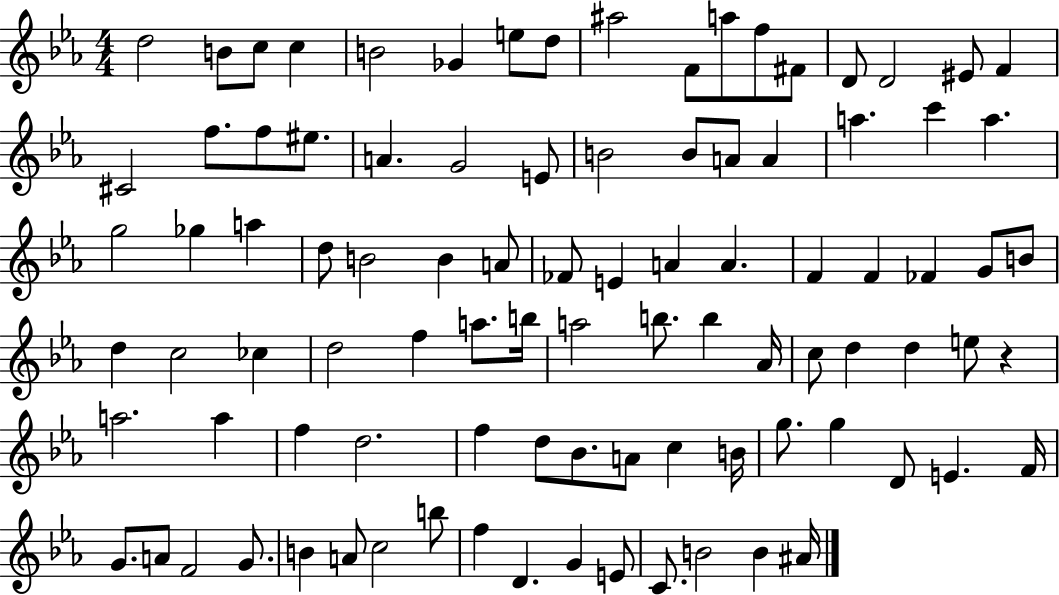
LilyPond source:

{
  \clef treble
  \numericTimeSignature
  \time 4/4
  \key ees \major
  d''2 b'8 c''8 c''4 | b'2 ges'4 e''8 d''8 | ais''2 f'8 a''8 f''8 fis'8 | d'8 d'2 eis'8 f'4 | \break cis'2 f''8. f''8 eis''8. | a'4. g'2 e'8 | b'2 b'8 a'8 a'4 | a''4. c'''4 a''4. | \break g''2 ges''4 a''4 | d''8 b'2 b'4 a'8 | fes'8 e'4 a'4 a'4. | f'4 f'4 fes'4 g'8 b'8 | \break d''4 c''2 ces''4 | d''2 f''4 a''8. b''16 | a''2 b''8. b''4 aes'16 | c''8 d''4 d''4 e''8 r4 | \break a''2. a''4 | f''4 d''2. | f''4 d''8 bes'8. a'8 c''4 b'16 | g''8. g''4 d'8 e'4. f'16 | \break g'8. a'8 f'2 g'8. | b'4 a'8 c''2 b''8 | f''4 d'4. g'4 e'8 | c'8. b'2 b'4 ais'16 | \break \bar "|."
}